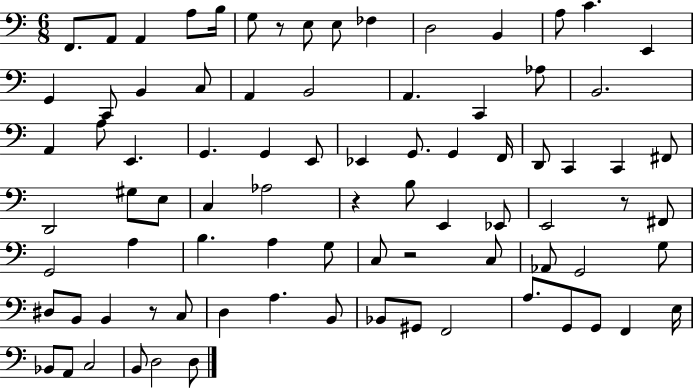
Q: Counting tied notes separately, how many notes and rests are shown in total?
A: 84